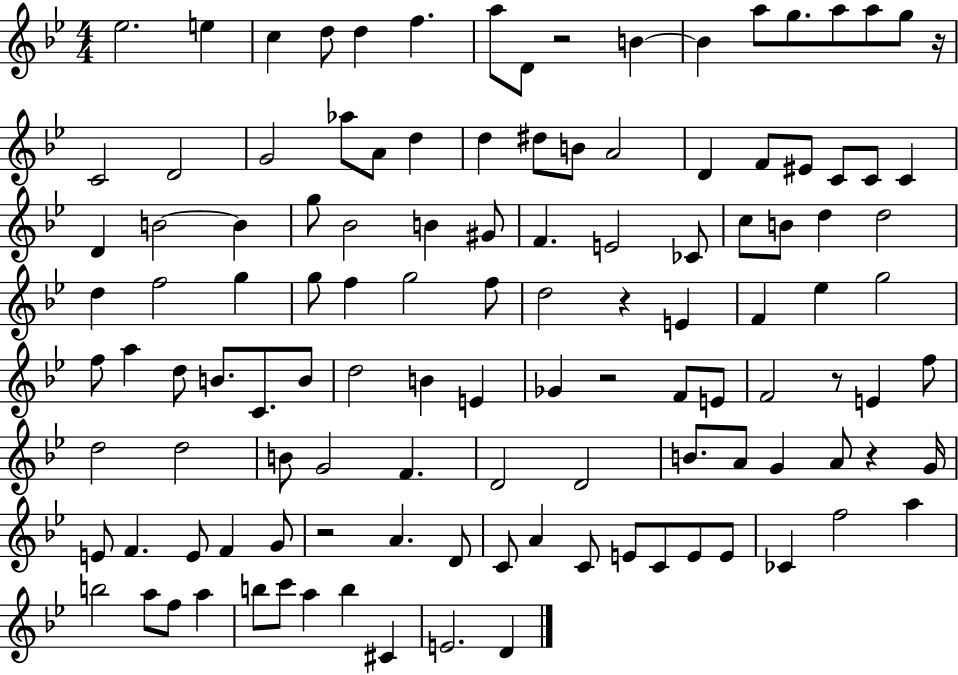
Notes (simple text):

Eb5/h. E5/q C5/q D5/e D5/q F5/q. A5/e D4/e R/h B4/q B4/q A5/e G5/e. A5/e A5/e G5/e R/s C4/h D4/h G4/h Ab5/e A4/e D5/q D5/q D#5/e B4/e A4/h D4/q F4/e E#4/e C4/e C4/e C4/q D4/q B4/h B4/q G5/e Bb4/h B4/q G#4/e F4/q. E4/h Cb4/e C5/e B4/e D5/q D5/h D5/q F5/h G5/q G5/e F5/q G5/h F5/e D5/h R/q E4/q F4/q Eb5/q G5/h F5/e A5/q D5/e B4/e. C4/e. B4/e D5/h B4/q E4/q Gb4/q R/h F4/e E4/e F4/h R/e E4/q F5/e D5/h D5/h B4/e G4/h F4/q. D4/h D4/h B4/e. A4/e G4/q A4/e R/q G4/s E4/e F4/q. E4/e F4/q G4/e R/h A4/q. D4/e C4/e A4/q C4/e E4/e C4/e E4/e E4/e Cb4/q F5/h A5/q B5/h A5/e F5/e A5/q B5/e C6/e A5/q B5/q C#4/q E4/h. D4/q